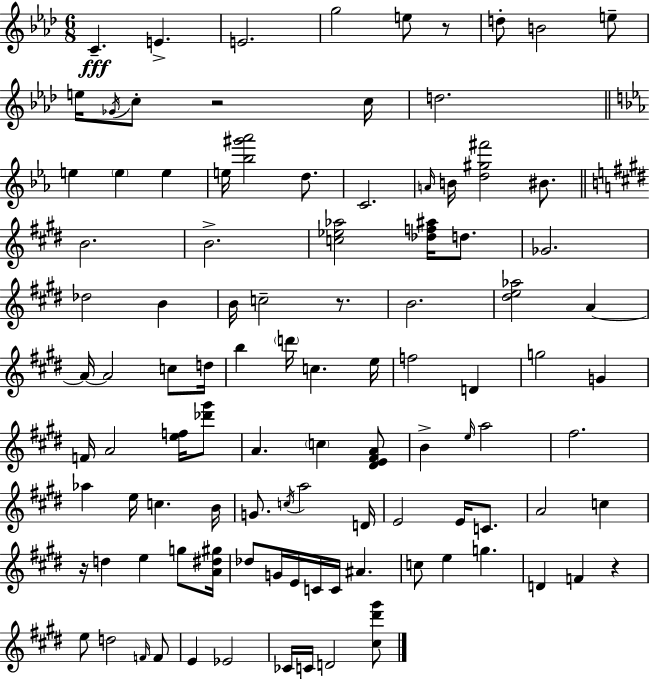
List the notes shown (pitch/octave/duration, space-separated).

C4/q. E4/q. E4/h. G5/h E5/e R/e D5/e B4/h E5/e E5/s {Gb4/s} C5/e R/h C5/s D5/h. E5/q E5/q E5/q E5/s [Bb5,G#6,Ab6]/h D5/e. C4/h. {A4/s} B4/s [D5,G#5,F#6]/h B#4/e. B4/h. B4/h. [C5,Eb5,Ab5]/h [Db5,F5,A#5]/s D5/e. Gb4/h. Db5/h B4/q B4/s C5/h R/e. B4/h. [D#5,E5,Ab5]/h A4/q A4/s A4/h C5/e D5/s B5/q D6/s C5/q. E5/s F5/h D4/q G5/h G4/q F4/s A4/h [E5,F5]/s [Db6,G#6]/e A4/q. C5/q [D#4,E4,F#4,A4]/e B4/q {E5/s} A5/h F#5/h. Ab5/q E5/s C5/q. B4/s G4/e. {C5/s} A5/h D4/s E4/h E4/s C4/e. A4/h C5/q R/s D5/q E5/q G5/e [A4,D#5,G#5]/s Db5/e G4/s E4/s C4/s C4/s A#4/q. C5/e E5/q G5/q. D4/q F4/q R/q E5/e D5/h {F4/s} F4/e E4/q Eb4/h Cb4/s C4/s D4/h [C#5,D#6,G#6]/e